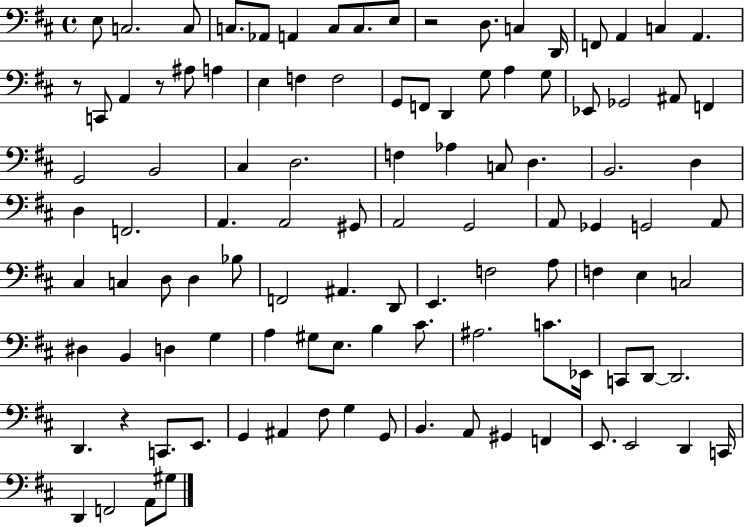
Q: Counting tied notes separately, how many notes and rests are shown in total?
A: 107